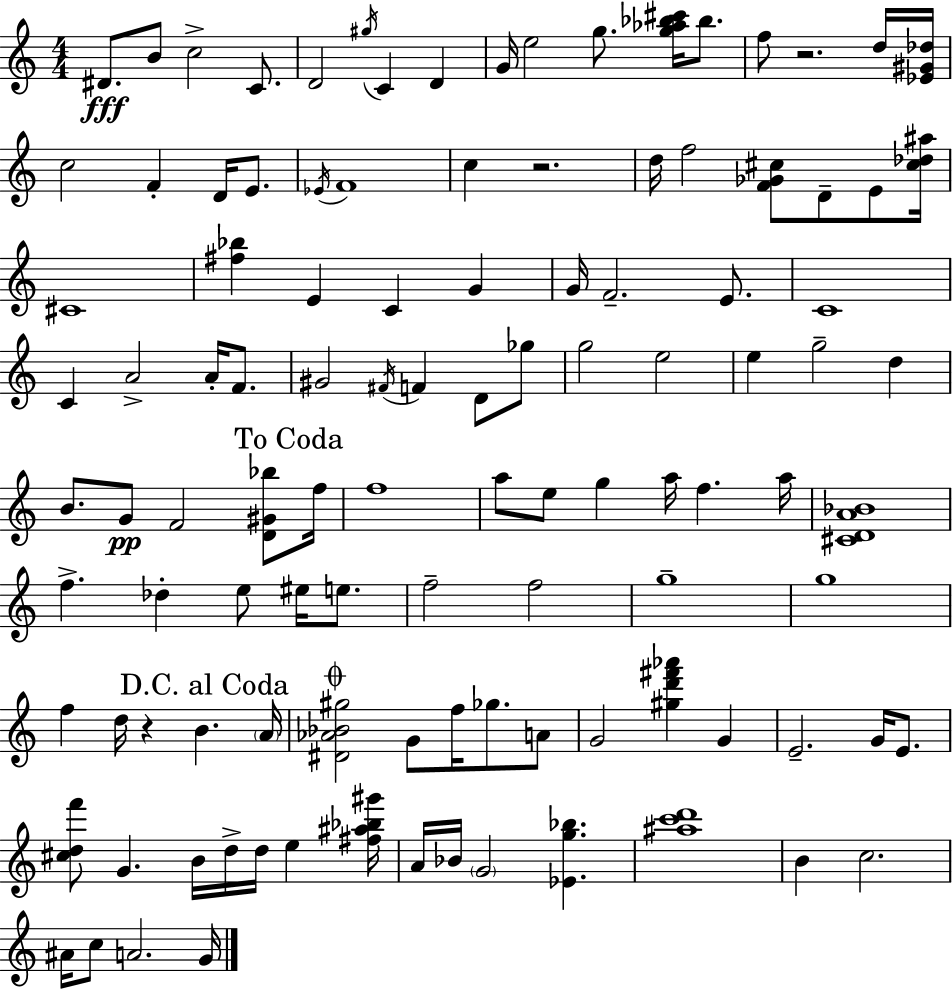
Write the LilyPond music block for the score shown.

{
  \clef treble
  \numericTimeSignature
  \time 4/4
  \key c \major
  dis'8.\fff b'8 c''2-> c'8. | d'2 \acciaccatura { gis''16 } c'4 d'4 | g'16 e''2 g''8. <g'' aes'' bes'' cis'''>16 bes''8. | f''8 r2. d''16 <ees' gis' des''>16 | \break c''2 f'4-. d'16 e'8. | \acciaccatura { ees'16 } f'1 | c''4 r2. | d''16 f''2 <f' ges' cis''>8 d'8-- e'8 <cis'' des'' ais''>16 | \break cis'1 | <fis'' bes''>4 e'4 c'4 g'4 | g'16 f'2.-- e'8. | c'1 | \break c'4 a'2-> a'16-. f'8. | gis'2 \acciaccatura { fis'16 } f'4 d'8 ges''8 | g''2 e''2 | e''4 g''2-- d''4 | \break b'8. g'8\pp f'2 <d' gis' bes''>8 f''16 | \once \override Score.RehearsalMark.break-visibility = #begin-of-line-invisible \once \override Score.RehearsalMark.self-alignment-X = #RIGHT \mark "To Coda" f''1 | a''8 e''8 g''4 a''16 f''4. a''16 | <cis' d' a' bes'>1 | \break f''4.-> des''4-. e''8 eis''16 e''8. | f''2-- f''2 | g''1-- | g''1 | \break f''4 d''16 r4 b'4. \parenthesize a'16 | \once \override Score.RehearsalMark.break-visibility = #begin-of-line-invisible \once \override Score.RehearsalMark.self-alignment-X = #RIGHT \mark "D.C. al Coda" <>^\markup { \musicglyph "scripts.coda" } <dis' aes' bes' gis''>2 g'8 f''16 ges''8. a'8 | g'2 <gis'' d''' fis''' aes'''>4 g'4 | e'2.-- g'16 e'8. | \break <cis'' d'' f'''>8 g'4. b'16 d''16-> d''16 e''4 <fis'' ais'' bes'' gis'''>16 | a'16 bes'16 \parenthesize g'2 <ees' g'' bes''>4. | <ais'' c''' d'''>1 | b'4 c''2. | \break ais'16 c''8 a'2. g'16 | \bar "|."
}